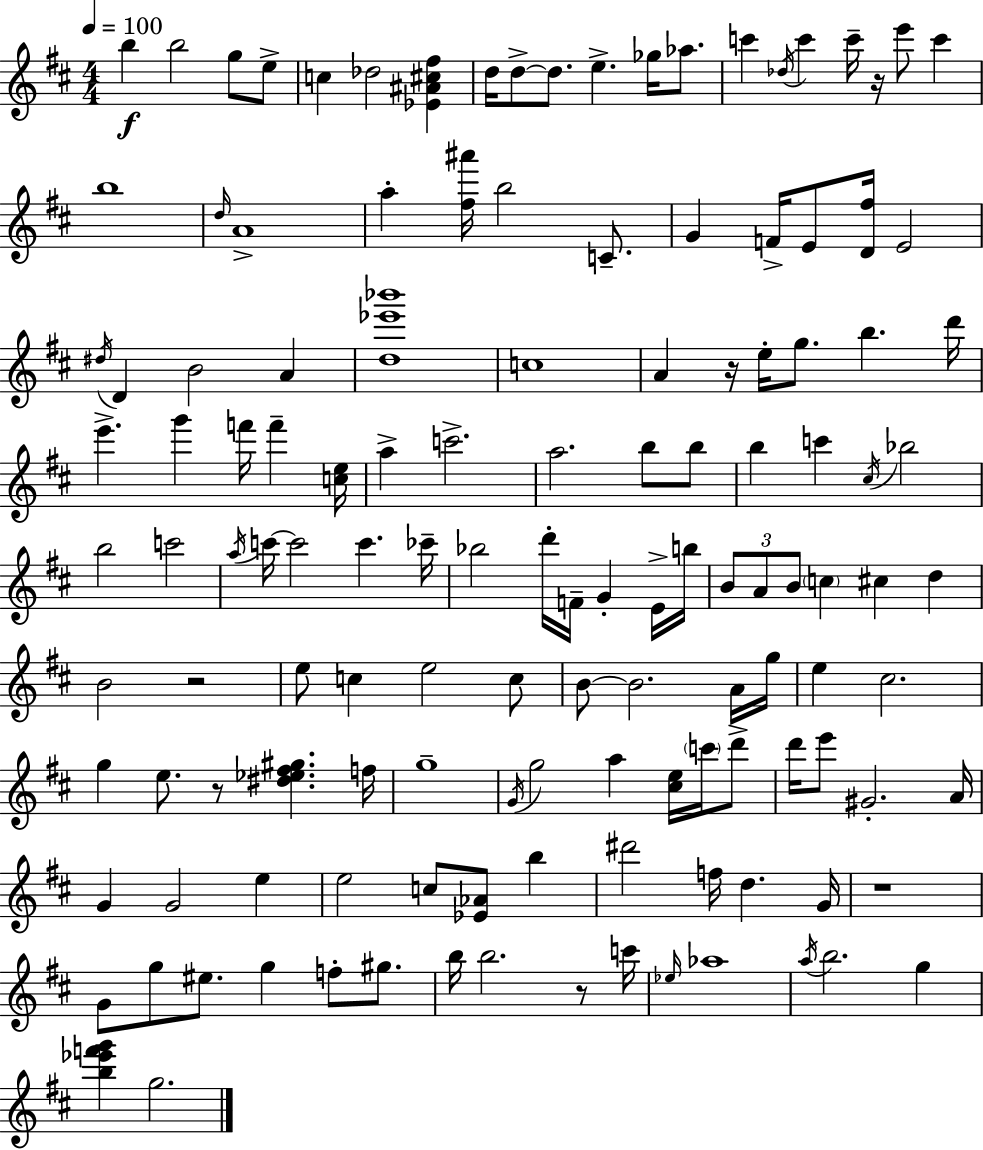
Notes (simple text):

B5/q B5/h G5/e E5/e C5/q Db5/h [Eb4,A#4,C#5,F#5]/q D5/s D5/e D5/e. E5/q. Gb5/s Ab5/e. C6/q {Db5/s} C6/q C6/s R/s E6/e C6/q B5/w {D5/s} A4/w A5/q [F#5,A#6]/s B5/h C4/e. G4/q F4/s E4/e [D4,F#5]/s E4/h {D#5/s} D4/q B4/h A4/q [D5,Eb6,Bb6]/w C5/w A4/q R/s E5/s G5/e. B5/q. D6/s E6/q. G6/q F6/s F6/q [C5,E5]/s A5/q C6/h. A5/h. B5/e B5/e B5/q C6/q {C#5/s} Bb5/h B5/h C6/h {A5/s} C6/s C6/h C6/q. Cb6/s Bb5/h D6/s F4/s G4/q E4/s B5/s 3(B4/e A4/e B4/e) C5/q C#5/q D5/q B4/h R/h E5/e C5/q E5/h C5/e B4/e B4/h. A4/s G5/s E5/q C#5/h. G5/q E5/e. R/e [D#5,Eb5,F#5,G#5]/q. F5/s G5/w {G4/s} G5/h A5/q [C#5,E5]/s C6/s D6/e D6/s E6/e G#4/h. A4/s G4/q G4/h E5/q E5/h C5/e [Eb4,Ab4]/e B5/q D#6/h F5/s D5/q. G4/s R/w G4/e G5/e E#5/e. G5/q F5/e G#5/e. B5/s B5/h. R/e C6/s {Eb5/s} Ab5/w {A5/s} B5/h. G5/q [B5,Eb6,F6,G6]/q G5/h.